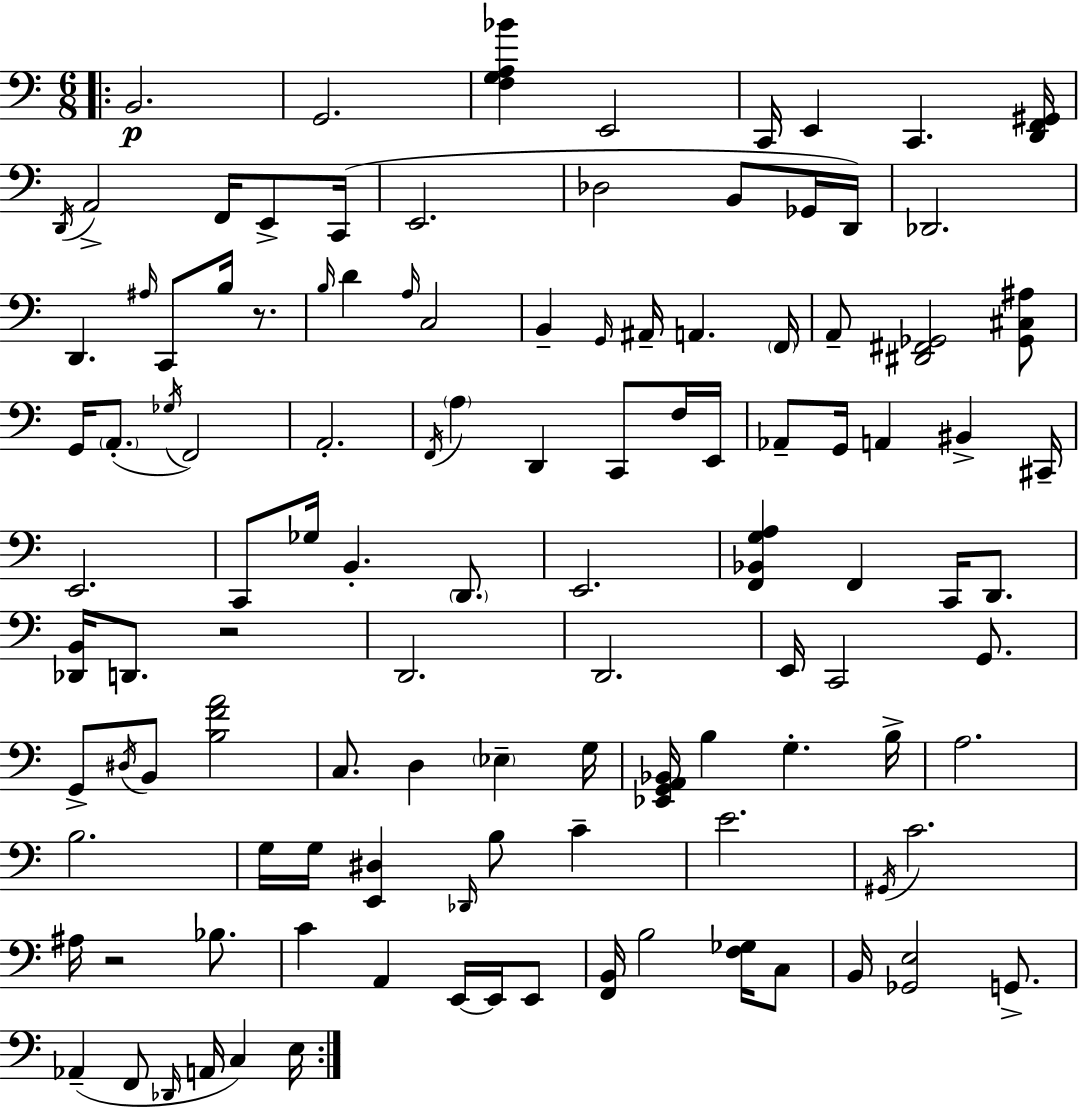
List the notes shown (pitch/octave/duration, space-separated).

B2/h. G2/h. [F3,G3,A3,Bb4]/q E2/h C2/s E2/q C2/q. [D2,F2,G#2]/s {D2/s} A2/h F2/s E2/e C2/s E2/h. Db3/h B2/e Gb2/s D2/s Db2/h. D2/q. {A#3/s} C2/e B3/s R/e. {B3/s} D4/q {A3/s} C3/h B2/q {G2/s} A#2/s A2/q. F2/s A2/e [D#2,F#2,Gb2]/h [Gb2,C#3,A#3]/e G2/s A2/e. {Gb3/s} F2/h A2/h. {F2/s} A3/q D2/q C2/e F3/s E2/s Ab2/e G2/s A2/q B#2/q C#2/s E2/h. C2/e Gb3/s B2/q. D2/e. E2/h. [F2,Bb2,G3,A3]/q F2/q C2/s D2/e. [Db2,B2]/s D2/e. R/h D2/h. D2/h. E2/s C2/h G2/e. G2/e {D#3/s} B2/e [B3,F4,A4]/h C3/e. D3/q Eb3/q G3/s [Eb2,G2,A2,Bb2]/s B3/q G3/q. B3/s A3/h. B3/h. G3/s G3/s [E2,D#3]/q {Db2/s} B3/e C4/q E4/h. {G#2/s} C4/h. A#3/s R/h Bb3/e. C4/q A2/q E2/s E2/s E2/e [F2,B2]/s B3/h [F3,Gb3]/s C3/e B2/s [Gb2,E3]/h G2/e. Ab2/q F2/e {Db2/s} A2/s C3/q E3/s